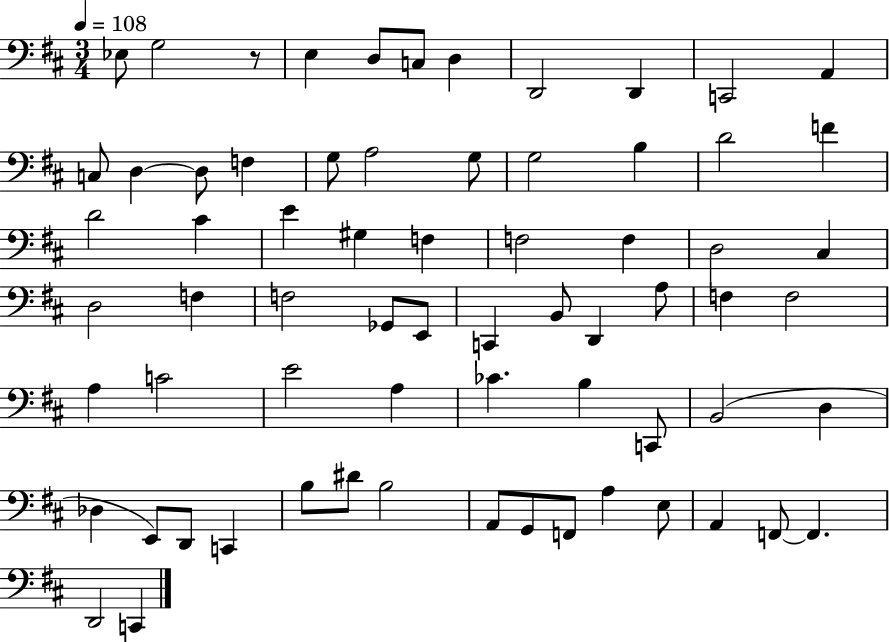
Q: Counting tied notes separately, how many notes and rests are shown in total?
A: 68